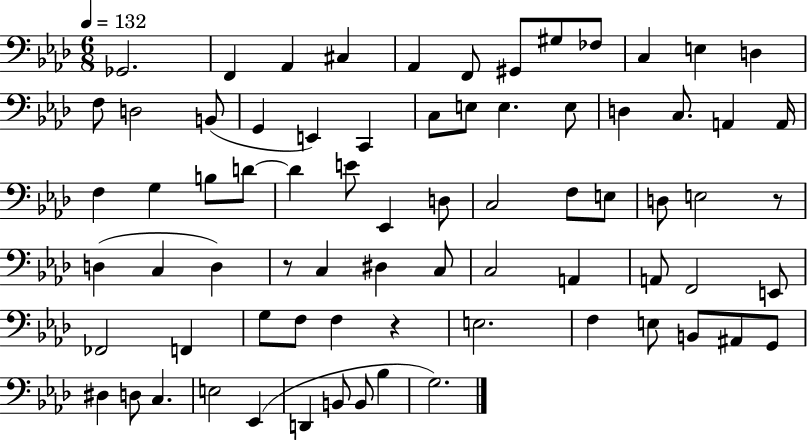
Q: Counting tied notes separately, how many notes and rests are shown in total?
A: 74